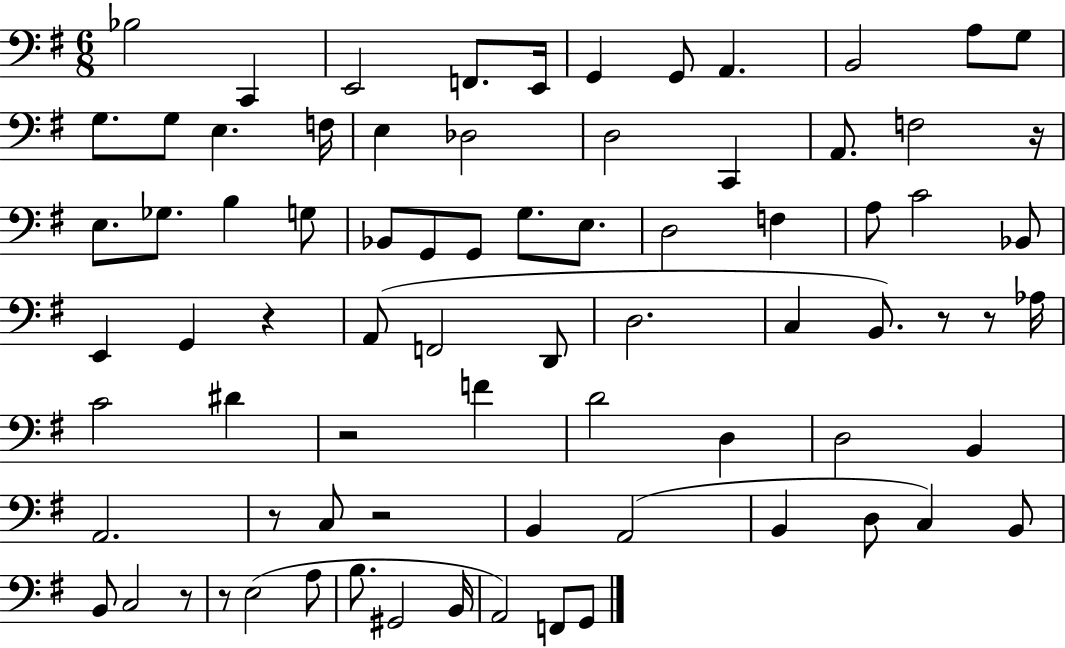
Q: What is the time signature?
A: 6/8